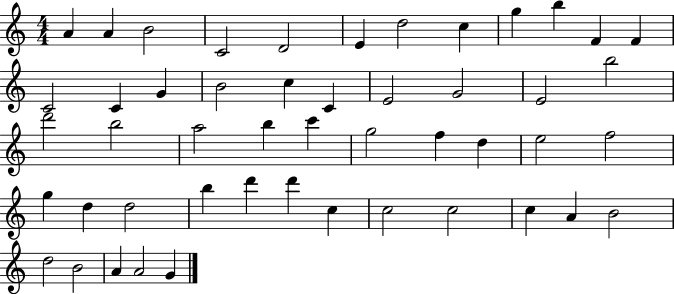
A4/q A4/q B4/h C4/h D4/h E4/q D5/h C5/q G5/q B5/q F4/q F4/q C4/h C4/q G4/q B4/h C5/q C4/q E4/h G4/h E4/h B5/h D6/h B5/h A5/h B5/q C6/q G5/h F5/q D5/q E5/h F5/h G5/q D5/q D5/h B5/q D6/q D6/q C5/q C5/h C5/h C5/q A4/q B4/h D5/h B4/h A4/q A4/h G4/q